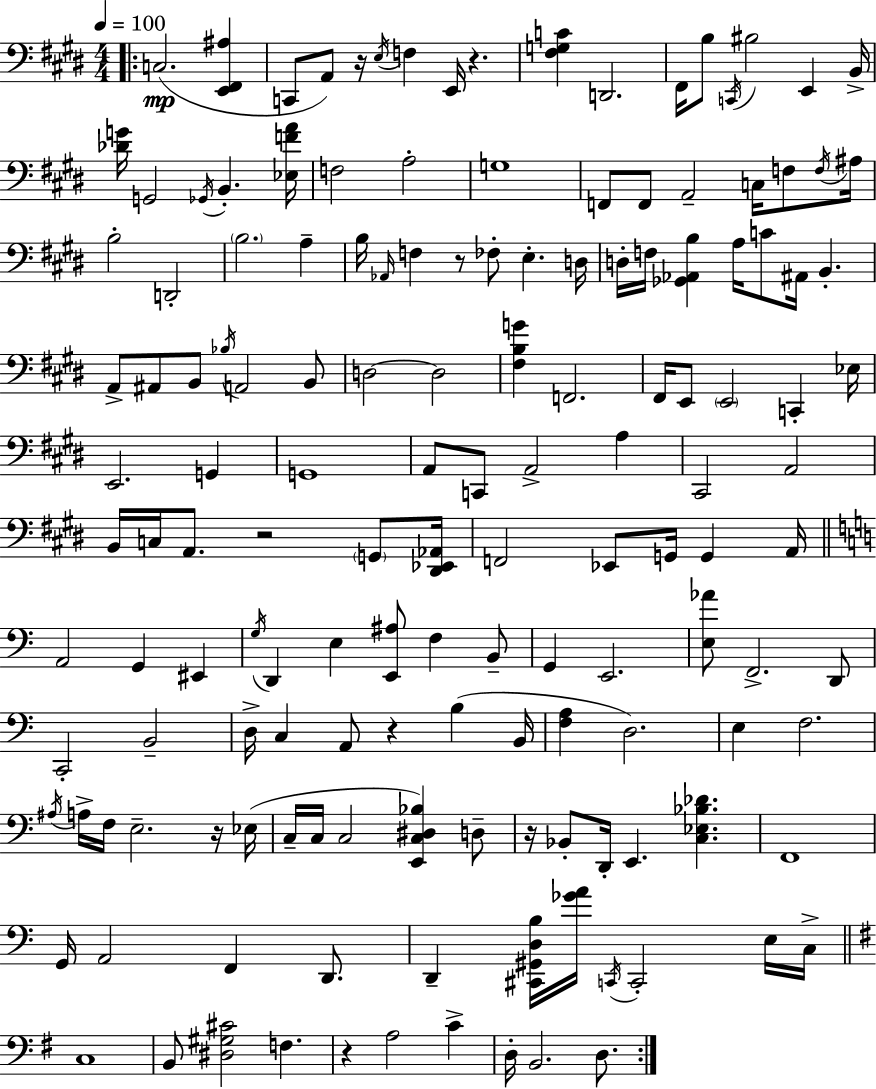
{
  \clef bass
  \numericTimeSignature
  \time 4/4
  \key e \major
  \tempo 4 = 100
  \repeat volta 2 { \bar ".|:" c2.(\mp <e, fis, ais>4 | c,8 a,8) r16 \acciaccatura { e16 } f4 e,16 r4. | <fis g c'>4 d,2. | fis,16 b8 \acciaccatura { c,16 } bis2 e,4 b,16-> | \break <des' g'>16 g,2 \acciaccatura { ges,16 } b,4.-. <ees f' a'>16 | f2 a2-. | g1 | f,8 f,8 a,2-- c16 f8 \acciaccatura { f16 } ais16 | \break b2-. d,2-. | \parenthesize b2. a4-- | b16 \grace { aes,16 } f4 r8 fes8-. e4.-. d16 | d16-. f16 <ges, aes, b>4 a16 c'8 ais,16 b,4.-. | \break a,8-> ais,8 b,8 \acciaccatura { bes16 } a,2 b,8 | d2~ d2 | <fis b g'>4 f,2. | fis,16 e,8 \parenthesize e,2 c,4-. ees16 | \break e,2. g,4 | g,1 | a,8 c,8 a,2-> a4 | cis,2 a,2 | \break b,16 c16 a,8. r2 \parenthesize g,8 <dis, ees, aes,>16 | f,2 ees,8 g,16 g,4 a,16 | \bar "||" \break \key c \major a,2 g,4 eis,4 | \acciaccatura { g16 } d,4 e4 <e, ais>8 f4 b,8-- | g,4 e,2. | <e aes'>8 f,2.-> d,8 | \break c,2-. b,2-- | d16-> c4 a,8 r4 b4( b,16 | <f a>4 d2.) | e4 f2. | \break \acciaccatura { ais16 } a16-> f16 e2.-- r16 ees16( | c16-- c16 c2 <e, c dis bes>4) d8-- | r16 bes,8-. d,16-. e,4. <c ees bes des'>4. | f,1 | \break g,16 a,2 f,4 d,8. | d,4-- <cis, gis, d b>16 <ges' a'>16 \acciaccatura { c,16 } c,2-. e16 c16-> | \bar "||" \break \key g \major c1 | b,8 <dis gis cis'>2 f4. | r4 a2 c'4-> | d16-. b,2. d8. | \break }
}